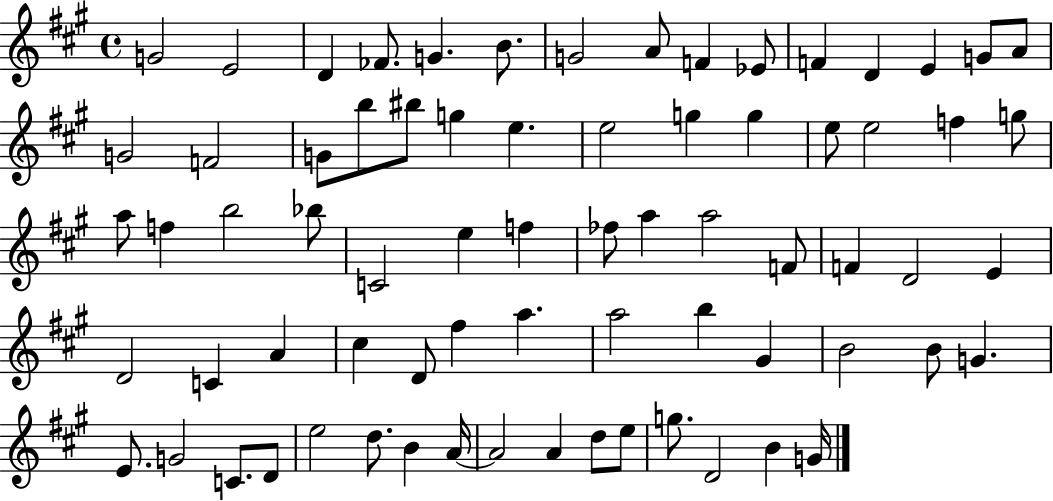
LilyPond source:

{
  \clef treble
  \time 4/4
  \defaultTimeSignature
  \key a \major
  g'2 e'2 | d'4 fes'8. g'4. b'8. | g'2 a'8 f'4 ees'8 | f'4 d'4 e'4 g'8 a'8 | \break g'2 f'2 | g'8 b''8 bis''8 g''4 e''4. | e''2 g''4 g''4 | e''8 e''2 f''4 g''8 | \break a''8 f''4 b''2 bes''8 | c'2 e''4 f''4 | fes''8 a''4 a''2 f'8 | f'4 d'2 e'4 | \break d'2 c'4 a'4 | cis''4 d'8 fis''4 a''4. | a''2 b''4 gis'4 | b'2 b'8 g'4. | \break e'8. g'2 c'8. d'8 | e''2 d''8. b'4 a'16~ | a'2 a'4 d''8 e''8 | g''8. d'2 b'4 g'16 | \break \bar "|."
}